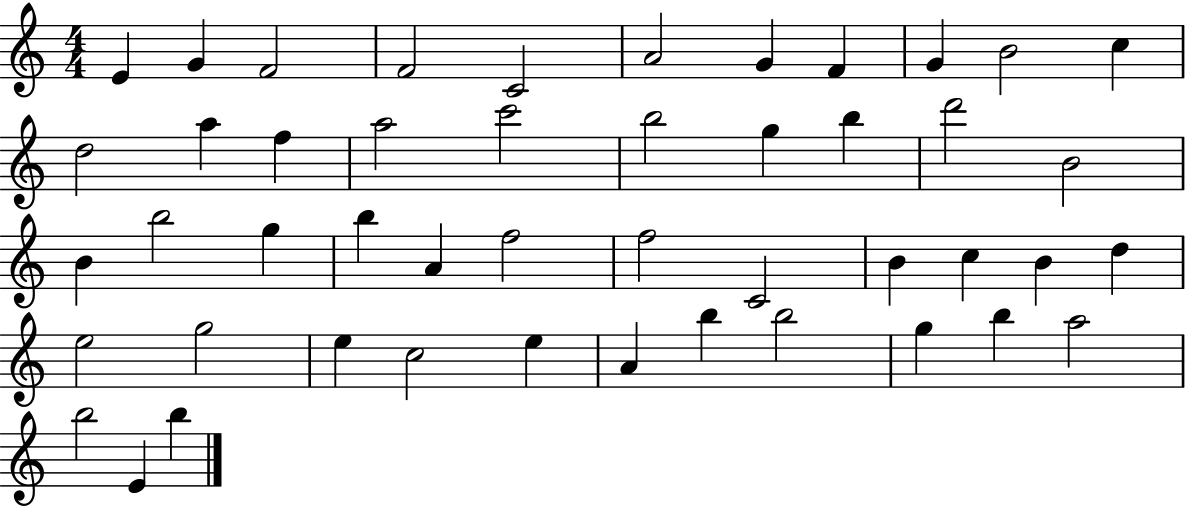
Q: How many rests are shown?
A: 0